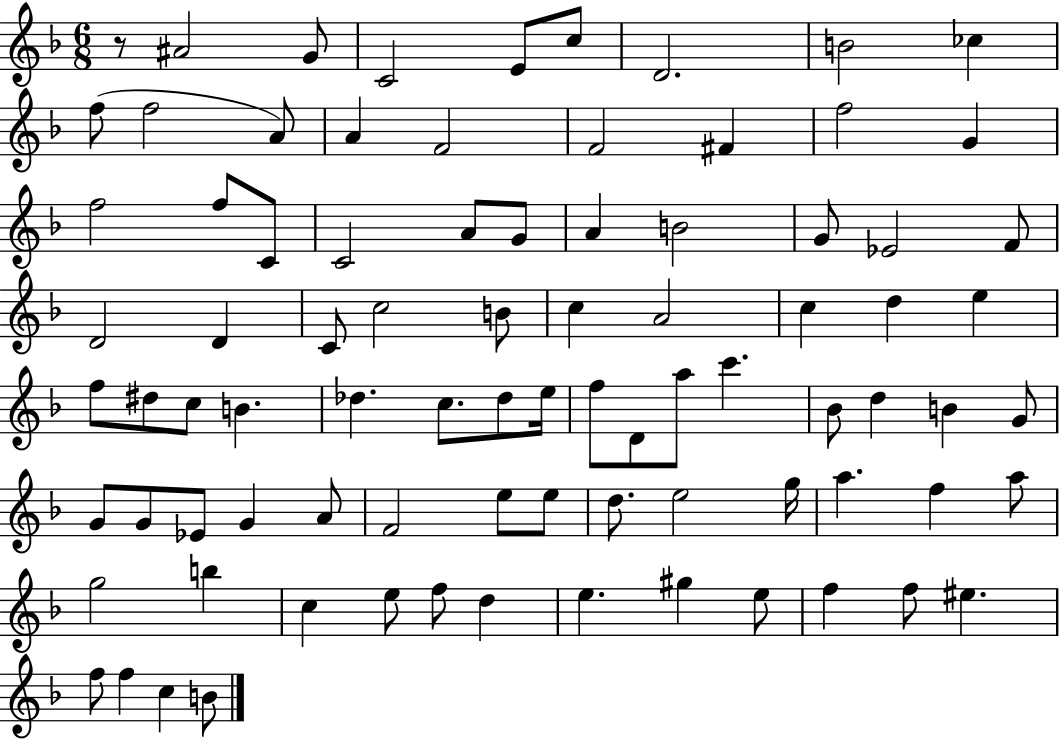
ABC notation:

X:1
T:
M:6/8
L:1/8
K:F
z ^A4 G | C4 E c | D6 | =B4 _c2 |
(f f4 A) | A2 F4 | F4 ^F2 | f4 G2 |
f4 f C | C4 A G | A2 =B4 | G _E4 F |
D4 D2 | C c4 =B | c2 A4 | c2 d2 e2 |
f ^d c =B3 | _d3 c3/2 _d e/2 | f D a c'3 | B d2 =B2 G |
G G _E G2 A | F4 e e | d3/2 e4 g/2 | a3 f2 a |
g4 =b2 | c2 e f d2 | e3 ^g2 e | f2 f ^e3 |
f f2 c2 =B |]